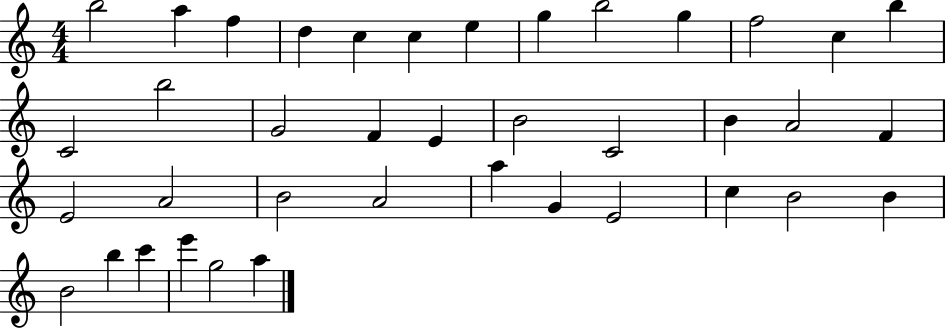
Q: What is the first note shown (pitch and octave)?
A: B5